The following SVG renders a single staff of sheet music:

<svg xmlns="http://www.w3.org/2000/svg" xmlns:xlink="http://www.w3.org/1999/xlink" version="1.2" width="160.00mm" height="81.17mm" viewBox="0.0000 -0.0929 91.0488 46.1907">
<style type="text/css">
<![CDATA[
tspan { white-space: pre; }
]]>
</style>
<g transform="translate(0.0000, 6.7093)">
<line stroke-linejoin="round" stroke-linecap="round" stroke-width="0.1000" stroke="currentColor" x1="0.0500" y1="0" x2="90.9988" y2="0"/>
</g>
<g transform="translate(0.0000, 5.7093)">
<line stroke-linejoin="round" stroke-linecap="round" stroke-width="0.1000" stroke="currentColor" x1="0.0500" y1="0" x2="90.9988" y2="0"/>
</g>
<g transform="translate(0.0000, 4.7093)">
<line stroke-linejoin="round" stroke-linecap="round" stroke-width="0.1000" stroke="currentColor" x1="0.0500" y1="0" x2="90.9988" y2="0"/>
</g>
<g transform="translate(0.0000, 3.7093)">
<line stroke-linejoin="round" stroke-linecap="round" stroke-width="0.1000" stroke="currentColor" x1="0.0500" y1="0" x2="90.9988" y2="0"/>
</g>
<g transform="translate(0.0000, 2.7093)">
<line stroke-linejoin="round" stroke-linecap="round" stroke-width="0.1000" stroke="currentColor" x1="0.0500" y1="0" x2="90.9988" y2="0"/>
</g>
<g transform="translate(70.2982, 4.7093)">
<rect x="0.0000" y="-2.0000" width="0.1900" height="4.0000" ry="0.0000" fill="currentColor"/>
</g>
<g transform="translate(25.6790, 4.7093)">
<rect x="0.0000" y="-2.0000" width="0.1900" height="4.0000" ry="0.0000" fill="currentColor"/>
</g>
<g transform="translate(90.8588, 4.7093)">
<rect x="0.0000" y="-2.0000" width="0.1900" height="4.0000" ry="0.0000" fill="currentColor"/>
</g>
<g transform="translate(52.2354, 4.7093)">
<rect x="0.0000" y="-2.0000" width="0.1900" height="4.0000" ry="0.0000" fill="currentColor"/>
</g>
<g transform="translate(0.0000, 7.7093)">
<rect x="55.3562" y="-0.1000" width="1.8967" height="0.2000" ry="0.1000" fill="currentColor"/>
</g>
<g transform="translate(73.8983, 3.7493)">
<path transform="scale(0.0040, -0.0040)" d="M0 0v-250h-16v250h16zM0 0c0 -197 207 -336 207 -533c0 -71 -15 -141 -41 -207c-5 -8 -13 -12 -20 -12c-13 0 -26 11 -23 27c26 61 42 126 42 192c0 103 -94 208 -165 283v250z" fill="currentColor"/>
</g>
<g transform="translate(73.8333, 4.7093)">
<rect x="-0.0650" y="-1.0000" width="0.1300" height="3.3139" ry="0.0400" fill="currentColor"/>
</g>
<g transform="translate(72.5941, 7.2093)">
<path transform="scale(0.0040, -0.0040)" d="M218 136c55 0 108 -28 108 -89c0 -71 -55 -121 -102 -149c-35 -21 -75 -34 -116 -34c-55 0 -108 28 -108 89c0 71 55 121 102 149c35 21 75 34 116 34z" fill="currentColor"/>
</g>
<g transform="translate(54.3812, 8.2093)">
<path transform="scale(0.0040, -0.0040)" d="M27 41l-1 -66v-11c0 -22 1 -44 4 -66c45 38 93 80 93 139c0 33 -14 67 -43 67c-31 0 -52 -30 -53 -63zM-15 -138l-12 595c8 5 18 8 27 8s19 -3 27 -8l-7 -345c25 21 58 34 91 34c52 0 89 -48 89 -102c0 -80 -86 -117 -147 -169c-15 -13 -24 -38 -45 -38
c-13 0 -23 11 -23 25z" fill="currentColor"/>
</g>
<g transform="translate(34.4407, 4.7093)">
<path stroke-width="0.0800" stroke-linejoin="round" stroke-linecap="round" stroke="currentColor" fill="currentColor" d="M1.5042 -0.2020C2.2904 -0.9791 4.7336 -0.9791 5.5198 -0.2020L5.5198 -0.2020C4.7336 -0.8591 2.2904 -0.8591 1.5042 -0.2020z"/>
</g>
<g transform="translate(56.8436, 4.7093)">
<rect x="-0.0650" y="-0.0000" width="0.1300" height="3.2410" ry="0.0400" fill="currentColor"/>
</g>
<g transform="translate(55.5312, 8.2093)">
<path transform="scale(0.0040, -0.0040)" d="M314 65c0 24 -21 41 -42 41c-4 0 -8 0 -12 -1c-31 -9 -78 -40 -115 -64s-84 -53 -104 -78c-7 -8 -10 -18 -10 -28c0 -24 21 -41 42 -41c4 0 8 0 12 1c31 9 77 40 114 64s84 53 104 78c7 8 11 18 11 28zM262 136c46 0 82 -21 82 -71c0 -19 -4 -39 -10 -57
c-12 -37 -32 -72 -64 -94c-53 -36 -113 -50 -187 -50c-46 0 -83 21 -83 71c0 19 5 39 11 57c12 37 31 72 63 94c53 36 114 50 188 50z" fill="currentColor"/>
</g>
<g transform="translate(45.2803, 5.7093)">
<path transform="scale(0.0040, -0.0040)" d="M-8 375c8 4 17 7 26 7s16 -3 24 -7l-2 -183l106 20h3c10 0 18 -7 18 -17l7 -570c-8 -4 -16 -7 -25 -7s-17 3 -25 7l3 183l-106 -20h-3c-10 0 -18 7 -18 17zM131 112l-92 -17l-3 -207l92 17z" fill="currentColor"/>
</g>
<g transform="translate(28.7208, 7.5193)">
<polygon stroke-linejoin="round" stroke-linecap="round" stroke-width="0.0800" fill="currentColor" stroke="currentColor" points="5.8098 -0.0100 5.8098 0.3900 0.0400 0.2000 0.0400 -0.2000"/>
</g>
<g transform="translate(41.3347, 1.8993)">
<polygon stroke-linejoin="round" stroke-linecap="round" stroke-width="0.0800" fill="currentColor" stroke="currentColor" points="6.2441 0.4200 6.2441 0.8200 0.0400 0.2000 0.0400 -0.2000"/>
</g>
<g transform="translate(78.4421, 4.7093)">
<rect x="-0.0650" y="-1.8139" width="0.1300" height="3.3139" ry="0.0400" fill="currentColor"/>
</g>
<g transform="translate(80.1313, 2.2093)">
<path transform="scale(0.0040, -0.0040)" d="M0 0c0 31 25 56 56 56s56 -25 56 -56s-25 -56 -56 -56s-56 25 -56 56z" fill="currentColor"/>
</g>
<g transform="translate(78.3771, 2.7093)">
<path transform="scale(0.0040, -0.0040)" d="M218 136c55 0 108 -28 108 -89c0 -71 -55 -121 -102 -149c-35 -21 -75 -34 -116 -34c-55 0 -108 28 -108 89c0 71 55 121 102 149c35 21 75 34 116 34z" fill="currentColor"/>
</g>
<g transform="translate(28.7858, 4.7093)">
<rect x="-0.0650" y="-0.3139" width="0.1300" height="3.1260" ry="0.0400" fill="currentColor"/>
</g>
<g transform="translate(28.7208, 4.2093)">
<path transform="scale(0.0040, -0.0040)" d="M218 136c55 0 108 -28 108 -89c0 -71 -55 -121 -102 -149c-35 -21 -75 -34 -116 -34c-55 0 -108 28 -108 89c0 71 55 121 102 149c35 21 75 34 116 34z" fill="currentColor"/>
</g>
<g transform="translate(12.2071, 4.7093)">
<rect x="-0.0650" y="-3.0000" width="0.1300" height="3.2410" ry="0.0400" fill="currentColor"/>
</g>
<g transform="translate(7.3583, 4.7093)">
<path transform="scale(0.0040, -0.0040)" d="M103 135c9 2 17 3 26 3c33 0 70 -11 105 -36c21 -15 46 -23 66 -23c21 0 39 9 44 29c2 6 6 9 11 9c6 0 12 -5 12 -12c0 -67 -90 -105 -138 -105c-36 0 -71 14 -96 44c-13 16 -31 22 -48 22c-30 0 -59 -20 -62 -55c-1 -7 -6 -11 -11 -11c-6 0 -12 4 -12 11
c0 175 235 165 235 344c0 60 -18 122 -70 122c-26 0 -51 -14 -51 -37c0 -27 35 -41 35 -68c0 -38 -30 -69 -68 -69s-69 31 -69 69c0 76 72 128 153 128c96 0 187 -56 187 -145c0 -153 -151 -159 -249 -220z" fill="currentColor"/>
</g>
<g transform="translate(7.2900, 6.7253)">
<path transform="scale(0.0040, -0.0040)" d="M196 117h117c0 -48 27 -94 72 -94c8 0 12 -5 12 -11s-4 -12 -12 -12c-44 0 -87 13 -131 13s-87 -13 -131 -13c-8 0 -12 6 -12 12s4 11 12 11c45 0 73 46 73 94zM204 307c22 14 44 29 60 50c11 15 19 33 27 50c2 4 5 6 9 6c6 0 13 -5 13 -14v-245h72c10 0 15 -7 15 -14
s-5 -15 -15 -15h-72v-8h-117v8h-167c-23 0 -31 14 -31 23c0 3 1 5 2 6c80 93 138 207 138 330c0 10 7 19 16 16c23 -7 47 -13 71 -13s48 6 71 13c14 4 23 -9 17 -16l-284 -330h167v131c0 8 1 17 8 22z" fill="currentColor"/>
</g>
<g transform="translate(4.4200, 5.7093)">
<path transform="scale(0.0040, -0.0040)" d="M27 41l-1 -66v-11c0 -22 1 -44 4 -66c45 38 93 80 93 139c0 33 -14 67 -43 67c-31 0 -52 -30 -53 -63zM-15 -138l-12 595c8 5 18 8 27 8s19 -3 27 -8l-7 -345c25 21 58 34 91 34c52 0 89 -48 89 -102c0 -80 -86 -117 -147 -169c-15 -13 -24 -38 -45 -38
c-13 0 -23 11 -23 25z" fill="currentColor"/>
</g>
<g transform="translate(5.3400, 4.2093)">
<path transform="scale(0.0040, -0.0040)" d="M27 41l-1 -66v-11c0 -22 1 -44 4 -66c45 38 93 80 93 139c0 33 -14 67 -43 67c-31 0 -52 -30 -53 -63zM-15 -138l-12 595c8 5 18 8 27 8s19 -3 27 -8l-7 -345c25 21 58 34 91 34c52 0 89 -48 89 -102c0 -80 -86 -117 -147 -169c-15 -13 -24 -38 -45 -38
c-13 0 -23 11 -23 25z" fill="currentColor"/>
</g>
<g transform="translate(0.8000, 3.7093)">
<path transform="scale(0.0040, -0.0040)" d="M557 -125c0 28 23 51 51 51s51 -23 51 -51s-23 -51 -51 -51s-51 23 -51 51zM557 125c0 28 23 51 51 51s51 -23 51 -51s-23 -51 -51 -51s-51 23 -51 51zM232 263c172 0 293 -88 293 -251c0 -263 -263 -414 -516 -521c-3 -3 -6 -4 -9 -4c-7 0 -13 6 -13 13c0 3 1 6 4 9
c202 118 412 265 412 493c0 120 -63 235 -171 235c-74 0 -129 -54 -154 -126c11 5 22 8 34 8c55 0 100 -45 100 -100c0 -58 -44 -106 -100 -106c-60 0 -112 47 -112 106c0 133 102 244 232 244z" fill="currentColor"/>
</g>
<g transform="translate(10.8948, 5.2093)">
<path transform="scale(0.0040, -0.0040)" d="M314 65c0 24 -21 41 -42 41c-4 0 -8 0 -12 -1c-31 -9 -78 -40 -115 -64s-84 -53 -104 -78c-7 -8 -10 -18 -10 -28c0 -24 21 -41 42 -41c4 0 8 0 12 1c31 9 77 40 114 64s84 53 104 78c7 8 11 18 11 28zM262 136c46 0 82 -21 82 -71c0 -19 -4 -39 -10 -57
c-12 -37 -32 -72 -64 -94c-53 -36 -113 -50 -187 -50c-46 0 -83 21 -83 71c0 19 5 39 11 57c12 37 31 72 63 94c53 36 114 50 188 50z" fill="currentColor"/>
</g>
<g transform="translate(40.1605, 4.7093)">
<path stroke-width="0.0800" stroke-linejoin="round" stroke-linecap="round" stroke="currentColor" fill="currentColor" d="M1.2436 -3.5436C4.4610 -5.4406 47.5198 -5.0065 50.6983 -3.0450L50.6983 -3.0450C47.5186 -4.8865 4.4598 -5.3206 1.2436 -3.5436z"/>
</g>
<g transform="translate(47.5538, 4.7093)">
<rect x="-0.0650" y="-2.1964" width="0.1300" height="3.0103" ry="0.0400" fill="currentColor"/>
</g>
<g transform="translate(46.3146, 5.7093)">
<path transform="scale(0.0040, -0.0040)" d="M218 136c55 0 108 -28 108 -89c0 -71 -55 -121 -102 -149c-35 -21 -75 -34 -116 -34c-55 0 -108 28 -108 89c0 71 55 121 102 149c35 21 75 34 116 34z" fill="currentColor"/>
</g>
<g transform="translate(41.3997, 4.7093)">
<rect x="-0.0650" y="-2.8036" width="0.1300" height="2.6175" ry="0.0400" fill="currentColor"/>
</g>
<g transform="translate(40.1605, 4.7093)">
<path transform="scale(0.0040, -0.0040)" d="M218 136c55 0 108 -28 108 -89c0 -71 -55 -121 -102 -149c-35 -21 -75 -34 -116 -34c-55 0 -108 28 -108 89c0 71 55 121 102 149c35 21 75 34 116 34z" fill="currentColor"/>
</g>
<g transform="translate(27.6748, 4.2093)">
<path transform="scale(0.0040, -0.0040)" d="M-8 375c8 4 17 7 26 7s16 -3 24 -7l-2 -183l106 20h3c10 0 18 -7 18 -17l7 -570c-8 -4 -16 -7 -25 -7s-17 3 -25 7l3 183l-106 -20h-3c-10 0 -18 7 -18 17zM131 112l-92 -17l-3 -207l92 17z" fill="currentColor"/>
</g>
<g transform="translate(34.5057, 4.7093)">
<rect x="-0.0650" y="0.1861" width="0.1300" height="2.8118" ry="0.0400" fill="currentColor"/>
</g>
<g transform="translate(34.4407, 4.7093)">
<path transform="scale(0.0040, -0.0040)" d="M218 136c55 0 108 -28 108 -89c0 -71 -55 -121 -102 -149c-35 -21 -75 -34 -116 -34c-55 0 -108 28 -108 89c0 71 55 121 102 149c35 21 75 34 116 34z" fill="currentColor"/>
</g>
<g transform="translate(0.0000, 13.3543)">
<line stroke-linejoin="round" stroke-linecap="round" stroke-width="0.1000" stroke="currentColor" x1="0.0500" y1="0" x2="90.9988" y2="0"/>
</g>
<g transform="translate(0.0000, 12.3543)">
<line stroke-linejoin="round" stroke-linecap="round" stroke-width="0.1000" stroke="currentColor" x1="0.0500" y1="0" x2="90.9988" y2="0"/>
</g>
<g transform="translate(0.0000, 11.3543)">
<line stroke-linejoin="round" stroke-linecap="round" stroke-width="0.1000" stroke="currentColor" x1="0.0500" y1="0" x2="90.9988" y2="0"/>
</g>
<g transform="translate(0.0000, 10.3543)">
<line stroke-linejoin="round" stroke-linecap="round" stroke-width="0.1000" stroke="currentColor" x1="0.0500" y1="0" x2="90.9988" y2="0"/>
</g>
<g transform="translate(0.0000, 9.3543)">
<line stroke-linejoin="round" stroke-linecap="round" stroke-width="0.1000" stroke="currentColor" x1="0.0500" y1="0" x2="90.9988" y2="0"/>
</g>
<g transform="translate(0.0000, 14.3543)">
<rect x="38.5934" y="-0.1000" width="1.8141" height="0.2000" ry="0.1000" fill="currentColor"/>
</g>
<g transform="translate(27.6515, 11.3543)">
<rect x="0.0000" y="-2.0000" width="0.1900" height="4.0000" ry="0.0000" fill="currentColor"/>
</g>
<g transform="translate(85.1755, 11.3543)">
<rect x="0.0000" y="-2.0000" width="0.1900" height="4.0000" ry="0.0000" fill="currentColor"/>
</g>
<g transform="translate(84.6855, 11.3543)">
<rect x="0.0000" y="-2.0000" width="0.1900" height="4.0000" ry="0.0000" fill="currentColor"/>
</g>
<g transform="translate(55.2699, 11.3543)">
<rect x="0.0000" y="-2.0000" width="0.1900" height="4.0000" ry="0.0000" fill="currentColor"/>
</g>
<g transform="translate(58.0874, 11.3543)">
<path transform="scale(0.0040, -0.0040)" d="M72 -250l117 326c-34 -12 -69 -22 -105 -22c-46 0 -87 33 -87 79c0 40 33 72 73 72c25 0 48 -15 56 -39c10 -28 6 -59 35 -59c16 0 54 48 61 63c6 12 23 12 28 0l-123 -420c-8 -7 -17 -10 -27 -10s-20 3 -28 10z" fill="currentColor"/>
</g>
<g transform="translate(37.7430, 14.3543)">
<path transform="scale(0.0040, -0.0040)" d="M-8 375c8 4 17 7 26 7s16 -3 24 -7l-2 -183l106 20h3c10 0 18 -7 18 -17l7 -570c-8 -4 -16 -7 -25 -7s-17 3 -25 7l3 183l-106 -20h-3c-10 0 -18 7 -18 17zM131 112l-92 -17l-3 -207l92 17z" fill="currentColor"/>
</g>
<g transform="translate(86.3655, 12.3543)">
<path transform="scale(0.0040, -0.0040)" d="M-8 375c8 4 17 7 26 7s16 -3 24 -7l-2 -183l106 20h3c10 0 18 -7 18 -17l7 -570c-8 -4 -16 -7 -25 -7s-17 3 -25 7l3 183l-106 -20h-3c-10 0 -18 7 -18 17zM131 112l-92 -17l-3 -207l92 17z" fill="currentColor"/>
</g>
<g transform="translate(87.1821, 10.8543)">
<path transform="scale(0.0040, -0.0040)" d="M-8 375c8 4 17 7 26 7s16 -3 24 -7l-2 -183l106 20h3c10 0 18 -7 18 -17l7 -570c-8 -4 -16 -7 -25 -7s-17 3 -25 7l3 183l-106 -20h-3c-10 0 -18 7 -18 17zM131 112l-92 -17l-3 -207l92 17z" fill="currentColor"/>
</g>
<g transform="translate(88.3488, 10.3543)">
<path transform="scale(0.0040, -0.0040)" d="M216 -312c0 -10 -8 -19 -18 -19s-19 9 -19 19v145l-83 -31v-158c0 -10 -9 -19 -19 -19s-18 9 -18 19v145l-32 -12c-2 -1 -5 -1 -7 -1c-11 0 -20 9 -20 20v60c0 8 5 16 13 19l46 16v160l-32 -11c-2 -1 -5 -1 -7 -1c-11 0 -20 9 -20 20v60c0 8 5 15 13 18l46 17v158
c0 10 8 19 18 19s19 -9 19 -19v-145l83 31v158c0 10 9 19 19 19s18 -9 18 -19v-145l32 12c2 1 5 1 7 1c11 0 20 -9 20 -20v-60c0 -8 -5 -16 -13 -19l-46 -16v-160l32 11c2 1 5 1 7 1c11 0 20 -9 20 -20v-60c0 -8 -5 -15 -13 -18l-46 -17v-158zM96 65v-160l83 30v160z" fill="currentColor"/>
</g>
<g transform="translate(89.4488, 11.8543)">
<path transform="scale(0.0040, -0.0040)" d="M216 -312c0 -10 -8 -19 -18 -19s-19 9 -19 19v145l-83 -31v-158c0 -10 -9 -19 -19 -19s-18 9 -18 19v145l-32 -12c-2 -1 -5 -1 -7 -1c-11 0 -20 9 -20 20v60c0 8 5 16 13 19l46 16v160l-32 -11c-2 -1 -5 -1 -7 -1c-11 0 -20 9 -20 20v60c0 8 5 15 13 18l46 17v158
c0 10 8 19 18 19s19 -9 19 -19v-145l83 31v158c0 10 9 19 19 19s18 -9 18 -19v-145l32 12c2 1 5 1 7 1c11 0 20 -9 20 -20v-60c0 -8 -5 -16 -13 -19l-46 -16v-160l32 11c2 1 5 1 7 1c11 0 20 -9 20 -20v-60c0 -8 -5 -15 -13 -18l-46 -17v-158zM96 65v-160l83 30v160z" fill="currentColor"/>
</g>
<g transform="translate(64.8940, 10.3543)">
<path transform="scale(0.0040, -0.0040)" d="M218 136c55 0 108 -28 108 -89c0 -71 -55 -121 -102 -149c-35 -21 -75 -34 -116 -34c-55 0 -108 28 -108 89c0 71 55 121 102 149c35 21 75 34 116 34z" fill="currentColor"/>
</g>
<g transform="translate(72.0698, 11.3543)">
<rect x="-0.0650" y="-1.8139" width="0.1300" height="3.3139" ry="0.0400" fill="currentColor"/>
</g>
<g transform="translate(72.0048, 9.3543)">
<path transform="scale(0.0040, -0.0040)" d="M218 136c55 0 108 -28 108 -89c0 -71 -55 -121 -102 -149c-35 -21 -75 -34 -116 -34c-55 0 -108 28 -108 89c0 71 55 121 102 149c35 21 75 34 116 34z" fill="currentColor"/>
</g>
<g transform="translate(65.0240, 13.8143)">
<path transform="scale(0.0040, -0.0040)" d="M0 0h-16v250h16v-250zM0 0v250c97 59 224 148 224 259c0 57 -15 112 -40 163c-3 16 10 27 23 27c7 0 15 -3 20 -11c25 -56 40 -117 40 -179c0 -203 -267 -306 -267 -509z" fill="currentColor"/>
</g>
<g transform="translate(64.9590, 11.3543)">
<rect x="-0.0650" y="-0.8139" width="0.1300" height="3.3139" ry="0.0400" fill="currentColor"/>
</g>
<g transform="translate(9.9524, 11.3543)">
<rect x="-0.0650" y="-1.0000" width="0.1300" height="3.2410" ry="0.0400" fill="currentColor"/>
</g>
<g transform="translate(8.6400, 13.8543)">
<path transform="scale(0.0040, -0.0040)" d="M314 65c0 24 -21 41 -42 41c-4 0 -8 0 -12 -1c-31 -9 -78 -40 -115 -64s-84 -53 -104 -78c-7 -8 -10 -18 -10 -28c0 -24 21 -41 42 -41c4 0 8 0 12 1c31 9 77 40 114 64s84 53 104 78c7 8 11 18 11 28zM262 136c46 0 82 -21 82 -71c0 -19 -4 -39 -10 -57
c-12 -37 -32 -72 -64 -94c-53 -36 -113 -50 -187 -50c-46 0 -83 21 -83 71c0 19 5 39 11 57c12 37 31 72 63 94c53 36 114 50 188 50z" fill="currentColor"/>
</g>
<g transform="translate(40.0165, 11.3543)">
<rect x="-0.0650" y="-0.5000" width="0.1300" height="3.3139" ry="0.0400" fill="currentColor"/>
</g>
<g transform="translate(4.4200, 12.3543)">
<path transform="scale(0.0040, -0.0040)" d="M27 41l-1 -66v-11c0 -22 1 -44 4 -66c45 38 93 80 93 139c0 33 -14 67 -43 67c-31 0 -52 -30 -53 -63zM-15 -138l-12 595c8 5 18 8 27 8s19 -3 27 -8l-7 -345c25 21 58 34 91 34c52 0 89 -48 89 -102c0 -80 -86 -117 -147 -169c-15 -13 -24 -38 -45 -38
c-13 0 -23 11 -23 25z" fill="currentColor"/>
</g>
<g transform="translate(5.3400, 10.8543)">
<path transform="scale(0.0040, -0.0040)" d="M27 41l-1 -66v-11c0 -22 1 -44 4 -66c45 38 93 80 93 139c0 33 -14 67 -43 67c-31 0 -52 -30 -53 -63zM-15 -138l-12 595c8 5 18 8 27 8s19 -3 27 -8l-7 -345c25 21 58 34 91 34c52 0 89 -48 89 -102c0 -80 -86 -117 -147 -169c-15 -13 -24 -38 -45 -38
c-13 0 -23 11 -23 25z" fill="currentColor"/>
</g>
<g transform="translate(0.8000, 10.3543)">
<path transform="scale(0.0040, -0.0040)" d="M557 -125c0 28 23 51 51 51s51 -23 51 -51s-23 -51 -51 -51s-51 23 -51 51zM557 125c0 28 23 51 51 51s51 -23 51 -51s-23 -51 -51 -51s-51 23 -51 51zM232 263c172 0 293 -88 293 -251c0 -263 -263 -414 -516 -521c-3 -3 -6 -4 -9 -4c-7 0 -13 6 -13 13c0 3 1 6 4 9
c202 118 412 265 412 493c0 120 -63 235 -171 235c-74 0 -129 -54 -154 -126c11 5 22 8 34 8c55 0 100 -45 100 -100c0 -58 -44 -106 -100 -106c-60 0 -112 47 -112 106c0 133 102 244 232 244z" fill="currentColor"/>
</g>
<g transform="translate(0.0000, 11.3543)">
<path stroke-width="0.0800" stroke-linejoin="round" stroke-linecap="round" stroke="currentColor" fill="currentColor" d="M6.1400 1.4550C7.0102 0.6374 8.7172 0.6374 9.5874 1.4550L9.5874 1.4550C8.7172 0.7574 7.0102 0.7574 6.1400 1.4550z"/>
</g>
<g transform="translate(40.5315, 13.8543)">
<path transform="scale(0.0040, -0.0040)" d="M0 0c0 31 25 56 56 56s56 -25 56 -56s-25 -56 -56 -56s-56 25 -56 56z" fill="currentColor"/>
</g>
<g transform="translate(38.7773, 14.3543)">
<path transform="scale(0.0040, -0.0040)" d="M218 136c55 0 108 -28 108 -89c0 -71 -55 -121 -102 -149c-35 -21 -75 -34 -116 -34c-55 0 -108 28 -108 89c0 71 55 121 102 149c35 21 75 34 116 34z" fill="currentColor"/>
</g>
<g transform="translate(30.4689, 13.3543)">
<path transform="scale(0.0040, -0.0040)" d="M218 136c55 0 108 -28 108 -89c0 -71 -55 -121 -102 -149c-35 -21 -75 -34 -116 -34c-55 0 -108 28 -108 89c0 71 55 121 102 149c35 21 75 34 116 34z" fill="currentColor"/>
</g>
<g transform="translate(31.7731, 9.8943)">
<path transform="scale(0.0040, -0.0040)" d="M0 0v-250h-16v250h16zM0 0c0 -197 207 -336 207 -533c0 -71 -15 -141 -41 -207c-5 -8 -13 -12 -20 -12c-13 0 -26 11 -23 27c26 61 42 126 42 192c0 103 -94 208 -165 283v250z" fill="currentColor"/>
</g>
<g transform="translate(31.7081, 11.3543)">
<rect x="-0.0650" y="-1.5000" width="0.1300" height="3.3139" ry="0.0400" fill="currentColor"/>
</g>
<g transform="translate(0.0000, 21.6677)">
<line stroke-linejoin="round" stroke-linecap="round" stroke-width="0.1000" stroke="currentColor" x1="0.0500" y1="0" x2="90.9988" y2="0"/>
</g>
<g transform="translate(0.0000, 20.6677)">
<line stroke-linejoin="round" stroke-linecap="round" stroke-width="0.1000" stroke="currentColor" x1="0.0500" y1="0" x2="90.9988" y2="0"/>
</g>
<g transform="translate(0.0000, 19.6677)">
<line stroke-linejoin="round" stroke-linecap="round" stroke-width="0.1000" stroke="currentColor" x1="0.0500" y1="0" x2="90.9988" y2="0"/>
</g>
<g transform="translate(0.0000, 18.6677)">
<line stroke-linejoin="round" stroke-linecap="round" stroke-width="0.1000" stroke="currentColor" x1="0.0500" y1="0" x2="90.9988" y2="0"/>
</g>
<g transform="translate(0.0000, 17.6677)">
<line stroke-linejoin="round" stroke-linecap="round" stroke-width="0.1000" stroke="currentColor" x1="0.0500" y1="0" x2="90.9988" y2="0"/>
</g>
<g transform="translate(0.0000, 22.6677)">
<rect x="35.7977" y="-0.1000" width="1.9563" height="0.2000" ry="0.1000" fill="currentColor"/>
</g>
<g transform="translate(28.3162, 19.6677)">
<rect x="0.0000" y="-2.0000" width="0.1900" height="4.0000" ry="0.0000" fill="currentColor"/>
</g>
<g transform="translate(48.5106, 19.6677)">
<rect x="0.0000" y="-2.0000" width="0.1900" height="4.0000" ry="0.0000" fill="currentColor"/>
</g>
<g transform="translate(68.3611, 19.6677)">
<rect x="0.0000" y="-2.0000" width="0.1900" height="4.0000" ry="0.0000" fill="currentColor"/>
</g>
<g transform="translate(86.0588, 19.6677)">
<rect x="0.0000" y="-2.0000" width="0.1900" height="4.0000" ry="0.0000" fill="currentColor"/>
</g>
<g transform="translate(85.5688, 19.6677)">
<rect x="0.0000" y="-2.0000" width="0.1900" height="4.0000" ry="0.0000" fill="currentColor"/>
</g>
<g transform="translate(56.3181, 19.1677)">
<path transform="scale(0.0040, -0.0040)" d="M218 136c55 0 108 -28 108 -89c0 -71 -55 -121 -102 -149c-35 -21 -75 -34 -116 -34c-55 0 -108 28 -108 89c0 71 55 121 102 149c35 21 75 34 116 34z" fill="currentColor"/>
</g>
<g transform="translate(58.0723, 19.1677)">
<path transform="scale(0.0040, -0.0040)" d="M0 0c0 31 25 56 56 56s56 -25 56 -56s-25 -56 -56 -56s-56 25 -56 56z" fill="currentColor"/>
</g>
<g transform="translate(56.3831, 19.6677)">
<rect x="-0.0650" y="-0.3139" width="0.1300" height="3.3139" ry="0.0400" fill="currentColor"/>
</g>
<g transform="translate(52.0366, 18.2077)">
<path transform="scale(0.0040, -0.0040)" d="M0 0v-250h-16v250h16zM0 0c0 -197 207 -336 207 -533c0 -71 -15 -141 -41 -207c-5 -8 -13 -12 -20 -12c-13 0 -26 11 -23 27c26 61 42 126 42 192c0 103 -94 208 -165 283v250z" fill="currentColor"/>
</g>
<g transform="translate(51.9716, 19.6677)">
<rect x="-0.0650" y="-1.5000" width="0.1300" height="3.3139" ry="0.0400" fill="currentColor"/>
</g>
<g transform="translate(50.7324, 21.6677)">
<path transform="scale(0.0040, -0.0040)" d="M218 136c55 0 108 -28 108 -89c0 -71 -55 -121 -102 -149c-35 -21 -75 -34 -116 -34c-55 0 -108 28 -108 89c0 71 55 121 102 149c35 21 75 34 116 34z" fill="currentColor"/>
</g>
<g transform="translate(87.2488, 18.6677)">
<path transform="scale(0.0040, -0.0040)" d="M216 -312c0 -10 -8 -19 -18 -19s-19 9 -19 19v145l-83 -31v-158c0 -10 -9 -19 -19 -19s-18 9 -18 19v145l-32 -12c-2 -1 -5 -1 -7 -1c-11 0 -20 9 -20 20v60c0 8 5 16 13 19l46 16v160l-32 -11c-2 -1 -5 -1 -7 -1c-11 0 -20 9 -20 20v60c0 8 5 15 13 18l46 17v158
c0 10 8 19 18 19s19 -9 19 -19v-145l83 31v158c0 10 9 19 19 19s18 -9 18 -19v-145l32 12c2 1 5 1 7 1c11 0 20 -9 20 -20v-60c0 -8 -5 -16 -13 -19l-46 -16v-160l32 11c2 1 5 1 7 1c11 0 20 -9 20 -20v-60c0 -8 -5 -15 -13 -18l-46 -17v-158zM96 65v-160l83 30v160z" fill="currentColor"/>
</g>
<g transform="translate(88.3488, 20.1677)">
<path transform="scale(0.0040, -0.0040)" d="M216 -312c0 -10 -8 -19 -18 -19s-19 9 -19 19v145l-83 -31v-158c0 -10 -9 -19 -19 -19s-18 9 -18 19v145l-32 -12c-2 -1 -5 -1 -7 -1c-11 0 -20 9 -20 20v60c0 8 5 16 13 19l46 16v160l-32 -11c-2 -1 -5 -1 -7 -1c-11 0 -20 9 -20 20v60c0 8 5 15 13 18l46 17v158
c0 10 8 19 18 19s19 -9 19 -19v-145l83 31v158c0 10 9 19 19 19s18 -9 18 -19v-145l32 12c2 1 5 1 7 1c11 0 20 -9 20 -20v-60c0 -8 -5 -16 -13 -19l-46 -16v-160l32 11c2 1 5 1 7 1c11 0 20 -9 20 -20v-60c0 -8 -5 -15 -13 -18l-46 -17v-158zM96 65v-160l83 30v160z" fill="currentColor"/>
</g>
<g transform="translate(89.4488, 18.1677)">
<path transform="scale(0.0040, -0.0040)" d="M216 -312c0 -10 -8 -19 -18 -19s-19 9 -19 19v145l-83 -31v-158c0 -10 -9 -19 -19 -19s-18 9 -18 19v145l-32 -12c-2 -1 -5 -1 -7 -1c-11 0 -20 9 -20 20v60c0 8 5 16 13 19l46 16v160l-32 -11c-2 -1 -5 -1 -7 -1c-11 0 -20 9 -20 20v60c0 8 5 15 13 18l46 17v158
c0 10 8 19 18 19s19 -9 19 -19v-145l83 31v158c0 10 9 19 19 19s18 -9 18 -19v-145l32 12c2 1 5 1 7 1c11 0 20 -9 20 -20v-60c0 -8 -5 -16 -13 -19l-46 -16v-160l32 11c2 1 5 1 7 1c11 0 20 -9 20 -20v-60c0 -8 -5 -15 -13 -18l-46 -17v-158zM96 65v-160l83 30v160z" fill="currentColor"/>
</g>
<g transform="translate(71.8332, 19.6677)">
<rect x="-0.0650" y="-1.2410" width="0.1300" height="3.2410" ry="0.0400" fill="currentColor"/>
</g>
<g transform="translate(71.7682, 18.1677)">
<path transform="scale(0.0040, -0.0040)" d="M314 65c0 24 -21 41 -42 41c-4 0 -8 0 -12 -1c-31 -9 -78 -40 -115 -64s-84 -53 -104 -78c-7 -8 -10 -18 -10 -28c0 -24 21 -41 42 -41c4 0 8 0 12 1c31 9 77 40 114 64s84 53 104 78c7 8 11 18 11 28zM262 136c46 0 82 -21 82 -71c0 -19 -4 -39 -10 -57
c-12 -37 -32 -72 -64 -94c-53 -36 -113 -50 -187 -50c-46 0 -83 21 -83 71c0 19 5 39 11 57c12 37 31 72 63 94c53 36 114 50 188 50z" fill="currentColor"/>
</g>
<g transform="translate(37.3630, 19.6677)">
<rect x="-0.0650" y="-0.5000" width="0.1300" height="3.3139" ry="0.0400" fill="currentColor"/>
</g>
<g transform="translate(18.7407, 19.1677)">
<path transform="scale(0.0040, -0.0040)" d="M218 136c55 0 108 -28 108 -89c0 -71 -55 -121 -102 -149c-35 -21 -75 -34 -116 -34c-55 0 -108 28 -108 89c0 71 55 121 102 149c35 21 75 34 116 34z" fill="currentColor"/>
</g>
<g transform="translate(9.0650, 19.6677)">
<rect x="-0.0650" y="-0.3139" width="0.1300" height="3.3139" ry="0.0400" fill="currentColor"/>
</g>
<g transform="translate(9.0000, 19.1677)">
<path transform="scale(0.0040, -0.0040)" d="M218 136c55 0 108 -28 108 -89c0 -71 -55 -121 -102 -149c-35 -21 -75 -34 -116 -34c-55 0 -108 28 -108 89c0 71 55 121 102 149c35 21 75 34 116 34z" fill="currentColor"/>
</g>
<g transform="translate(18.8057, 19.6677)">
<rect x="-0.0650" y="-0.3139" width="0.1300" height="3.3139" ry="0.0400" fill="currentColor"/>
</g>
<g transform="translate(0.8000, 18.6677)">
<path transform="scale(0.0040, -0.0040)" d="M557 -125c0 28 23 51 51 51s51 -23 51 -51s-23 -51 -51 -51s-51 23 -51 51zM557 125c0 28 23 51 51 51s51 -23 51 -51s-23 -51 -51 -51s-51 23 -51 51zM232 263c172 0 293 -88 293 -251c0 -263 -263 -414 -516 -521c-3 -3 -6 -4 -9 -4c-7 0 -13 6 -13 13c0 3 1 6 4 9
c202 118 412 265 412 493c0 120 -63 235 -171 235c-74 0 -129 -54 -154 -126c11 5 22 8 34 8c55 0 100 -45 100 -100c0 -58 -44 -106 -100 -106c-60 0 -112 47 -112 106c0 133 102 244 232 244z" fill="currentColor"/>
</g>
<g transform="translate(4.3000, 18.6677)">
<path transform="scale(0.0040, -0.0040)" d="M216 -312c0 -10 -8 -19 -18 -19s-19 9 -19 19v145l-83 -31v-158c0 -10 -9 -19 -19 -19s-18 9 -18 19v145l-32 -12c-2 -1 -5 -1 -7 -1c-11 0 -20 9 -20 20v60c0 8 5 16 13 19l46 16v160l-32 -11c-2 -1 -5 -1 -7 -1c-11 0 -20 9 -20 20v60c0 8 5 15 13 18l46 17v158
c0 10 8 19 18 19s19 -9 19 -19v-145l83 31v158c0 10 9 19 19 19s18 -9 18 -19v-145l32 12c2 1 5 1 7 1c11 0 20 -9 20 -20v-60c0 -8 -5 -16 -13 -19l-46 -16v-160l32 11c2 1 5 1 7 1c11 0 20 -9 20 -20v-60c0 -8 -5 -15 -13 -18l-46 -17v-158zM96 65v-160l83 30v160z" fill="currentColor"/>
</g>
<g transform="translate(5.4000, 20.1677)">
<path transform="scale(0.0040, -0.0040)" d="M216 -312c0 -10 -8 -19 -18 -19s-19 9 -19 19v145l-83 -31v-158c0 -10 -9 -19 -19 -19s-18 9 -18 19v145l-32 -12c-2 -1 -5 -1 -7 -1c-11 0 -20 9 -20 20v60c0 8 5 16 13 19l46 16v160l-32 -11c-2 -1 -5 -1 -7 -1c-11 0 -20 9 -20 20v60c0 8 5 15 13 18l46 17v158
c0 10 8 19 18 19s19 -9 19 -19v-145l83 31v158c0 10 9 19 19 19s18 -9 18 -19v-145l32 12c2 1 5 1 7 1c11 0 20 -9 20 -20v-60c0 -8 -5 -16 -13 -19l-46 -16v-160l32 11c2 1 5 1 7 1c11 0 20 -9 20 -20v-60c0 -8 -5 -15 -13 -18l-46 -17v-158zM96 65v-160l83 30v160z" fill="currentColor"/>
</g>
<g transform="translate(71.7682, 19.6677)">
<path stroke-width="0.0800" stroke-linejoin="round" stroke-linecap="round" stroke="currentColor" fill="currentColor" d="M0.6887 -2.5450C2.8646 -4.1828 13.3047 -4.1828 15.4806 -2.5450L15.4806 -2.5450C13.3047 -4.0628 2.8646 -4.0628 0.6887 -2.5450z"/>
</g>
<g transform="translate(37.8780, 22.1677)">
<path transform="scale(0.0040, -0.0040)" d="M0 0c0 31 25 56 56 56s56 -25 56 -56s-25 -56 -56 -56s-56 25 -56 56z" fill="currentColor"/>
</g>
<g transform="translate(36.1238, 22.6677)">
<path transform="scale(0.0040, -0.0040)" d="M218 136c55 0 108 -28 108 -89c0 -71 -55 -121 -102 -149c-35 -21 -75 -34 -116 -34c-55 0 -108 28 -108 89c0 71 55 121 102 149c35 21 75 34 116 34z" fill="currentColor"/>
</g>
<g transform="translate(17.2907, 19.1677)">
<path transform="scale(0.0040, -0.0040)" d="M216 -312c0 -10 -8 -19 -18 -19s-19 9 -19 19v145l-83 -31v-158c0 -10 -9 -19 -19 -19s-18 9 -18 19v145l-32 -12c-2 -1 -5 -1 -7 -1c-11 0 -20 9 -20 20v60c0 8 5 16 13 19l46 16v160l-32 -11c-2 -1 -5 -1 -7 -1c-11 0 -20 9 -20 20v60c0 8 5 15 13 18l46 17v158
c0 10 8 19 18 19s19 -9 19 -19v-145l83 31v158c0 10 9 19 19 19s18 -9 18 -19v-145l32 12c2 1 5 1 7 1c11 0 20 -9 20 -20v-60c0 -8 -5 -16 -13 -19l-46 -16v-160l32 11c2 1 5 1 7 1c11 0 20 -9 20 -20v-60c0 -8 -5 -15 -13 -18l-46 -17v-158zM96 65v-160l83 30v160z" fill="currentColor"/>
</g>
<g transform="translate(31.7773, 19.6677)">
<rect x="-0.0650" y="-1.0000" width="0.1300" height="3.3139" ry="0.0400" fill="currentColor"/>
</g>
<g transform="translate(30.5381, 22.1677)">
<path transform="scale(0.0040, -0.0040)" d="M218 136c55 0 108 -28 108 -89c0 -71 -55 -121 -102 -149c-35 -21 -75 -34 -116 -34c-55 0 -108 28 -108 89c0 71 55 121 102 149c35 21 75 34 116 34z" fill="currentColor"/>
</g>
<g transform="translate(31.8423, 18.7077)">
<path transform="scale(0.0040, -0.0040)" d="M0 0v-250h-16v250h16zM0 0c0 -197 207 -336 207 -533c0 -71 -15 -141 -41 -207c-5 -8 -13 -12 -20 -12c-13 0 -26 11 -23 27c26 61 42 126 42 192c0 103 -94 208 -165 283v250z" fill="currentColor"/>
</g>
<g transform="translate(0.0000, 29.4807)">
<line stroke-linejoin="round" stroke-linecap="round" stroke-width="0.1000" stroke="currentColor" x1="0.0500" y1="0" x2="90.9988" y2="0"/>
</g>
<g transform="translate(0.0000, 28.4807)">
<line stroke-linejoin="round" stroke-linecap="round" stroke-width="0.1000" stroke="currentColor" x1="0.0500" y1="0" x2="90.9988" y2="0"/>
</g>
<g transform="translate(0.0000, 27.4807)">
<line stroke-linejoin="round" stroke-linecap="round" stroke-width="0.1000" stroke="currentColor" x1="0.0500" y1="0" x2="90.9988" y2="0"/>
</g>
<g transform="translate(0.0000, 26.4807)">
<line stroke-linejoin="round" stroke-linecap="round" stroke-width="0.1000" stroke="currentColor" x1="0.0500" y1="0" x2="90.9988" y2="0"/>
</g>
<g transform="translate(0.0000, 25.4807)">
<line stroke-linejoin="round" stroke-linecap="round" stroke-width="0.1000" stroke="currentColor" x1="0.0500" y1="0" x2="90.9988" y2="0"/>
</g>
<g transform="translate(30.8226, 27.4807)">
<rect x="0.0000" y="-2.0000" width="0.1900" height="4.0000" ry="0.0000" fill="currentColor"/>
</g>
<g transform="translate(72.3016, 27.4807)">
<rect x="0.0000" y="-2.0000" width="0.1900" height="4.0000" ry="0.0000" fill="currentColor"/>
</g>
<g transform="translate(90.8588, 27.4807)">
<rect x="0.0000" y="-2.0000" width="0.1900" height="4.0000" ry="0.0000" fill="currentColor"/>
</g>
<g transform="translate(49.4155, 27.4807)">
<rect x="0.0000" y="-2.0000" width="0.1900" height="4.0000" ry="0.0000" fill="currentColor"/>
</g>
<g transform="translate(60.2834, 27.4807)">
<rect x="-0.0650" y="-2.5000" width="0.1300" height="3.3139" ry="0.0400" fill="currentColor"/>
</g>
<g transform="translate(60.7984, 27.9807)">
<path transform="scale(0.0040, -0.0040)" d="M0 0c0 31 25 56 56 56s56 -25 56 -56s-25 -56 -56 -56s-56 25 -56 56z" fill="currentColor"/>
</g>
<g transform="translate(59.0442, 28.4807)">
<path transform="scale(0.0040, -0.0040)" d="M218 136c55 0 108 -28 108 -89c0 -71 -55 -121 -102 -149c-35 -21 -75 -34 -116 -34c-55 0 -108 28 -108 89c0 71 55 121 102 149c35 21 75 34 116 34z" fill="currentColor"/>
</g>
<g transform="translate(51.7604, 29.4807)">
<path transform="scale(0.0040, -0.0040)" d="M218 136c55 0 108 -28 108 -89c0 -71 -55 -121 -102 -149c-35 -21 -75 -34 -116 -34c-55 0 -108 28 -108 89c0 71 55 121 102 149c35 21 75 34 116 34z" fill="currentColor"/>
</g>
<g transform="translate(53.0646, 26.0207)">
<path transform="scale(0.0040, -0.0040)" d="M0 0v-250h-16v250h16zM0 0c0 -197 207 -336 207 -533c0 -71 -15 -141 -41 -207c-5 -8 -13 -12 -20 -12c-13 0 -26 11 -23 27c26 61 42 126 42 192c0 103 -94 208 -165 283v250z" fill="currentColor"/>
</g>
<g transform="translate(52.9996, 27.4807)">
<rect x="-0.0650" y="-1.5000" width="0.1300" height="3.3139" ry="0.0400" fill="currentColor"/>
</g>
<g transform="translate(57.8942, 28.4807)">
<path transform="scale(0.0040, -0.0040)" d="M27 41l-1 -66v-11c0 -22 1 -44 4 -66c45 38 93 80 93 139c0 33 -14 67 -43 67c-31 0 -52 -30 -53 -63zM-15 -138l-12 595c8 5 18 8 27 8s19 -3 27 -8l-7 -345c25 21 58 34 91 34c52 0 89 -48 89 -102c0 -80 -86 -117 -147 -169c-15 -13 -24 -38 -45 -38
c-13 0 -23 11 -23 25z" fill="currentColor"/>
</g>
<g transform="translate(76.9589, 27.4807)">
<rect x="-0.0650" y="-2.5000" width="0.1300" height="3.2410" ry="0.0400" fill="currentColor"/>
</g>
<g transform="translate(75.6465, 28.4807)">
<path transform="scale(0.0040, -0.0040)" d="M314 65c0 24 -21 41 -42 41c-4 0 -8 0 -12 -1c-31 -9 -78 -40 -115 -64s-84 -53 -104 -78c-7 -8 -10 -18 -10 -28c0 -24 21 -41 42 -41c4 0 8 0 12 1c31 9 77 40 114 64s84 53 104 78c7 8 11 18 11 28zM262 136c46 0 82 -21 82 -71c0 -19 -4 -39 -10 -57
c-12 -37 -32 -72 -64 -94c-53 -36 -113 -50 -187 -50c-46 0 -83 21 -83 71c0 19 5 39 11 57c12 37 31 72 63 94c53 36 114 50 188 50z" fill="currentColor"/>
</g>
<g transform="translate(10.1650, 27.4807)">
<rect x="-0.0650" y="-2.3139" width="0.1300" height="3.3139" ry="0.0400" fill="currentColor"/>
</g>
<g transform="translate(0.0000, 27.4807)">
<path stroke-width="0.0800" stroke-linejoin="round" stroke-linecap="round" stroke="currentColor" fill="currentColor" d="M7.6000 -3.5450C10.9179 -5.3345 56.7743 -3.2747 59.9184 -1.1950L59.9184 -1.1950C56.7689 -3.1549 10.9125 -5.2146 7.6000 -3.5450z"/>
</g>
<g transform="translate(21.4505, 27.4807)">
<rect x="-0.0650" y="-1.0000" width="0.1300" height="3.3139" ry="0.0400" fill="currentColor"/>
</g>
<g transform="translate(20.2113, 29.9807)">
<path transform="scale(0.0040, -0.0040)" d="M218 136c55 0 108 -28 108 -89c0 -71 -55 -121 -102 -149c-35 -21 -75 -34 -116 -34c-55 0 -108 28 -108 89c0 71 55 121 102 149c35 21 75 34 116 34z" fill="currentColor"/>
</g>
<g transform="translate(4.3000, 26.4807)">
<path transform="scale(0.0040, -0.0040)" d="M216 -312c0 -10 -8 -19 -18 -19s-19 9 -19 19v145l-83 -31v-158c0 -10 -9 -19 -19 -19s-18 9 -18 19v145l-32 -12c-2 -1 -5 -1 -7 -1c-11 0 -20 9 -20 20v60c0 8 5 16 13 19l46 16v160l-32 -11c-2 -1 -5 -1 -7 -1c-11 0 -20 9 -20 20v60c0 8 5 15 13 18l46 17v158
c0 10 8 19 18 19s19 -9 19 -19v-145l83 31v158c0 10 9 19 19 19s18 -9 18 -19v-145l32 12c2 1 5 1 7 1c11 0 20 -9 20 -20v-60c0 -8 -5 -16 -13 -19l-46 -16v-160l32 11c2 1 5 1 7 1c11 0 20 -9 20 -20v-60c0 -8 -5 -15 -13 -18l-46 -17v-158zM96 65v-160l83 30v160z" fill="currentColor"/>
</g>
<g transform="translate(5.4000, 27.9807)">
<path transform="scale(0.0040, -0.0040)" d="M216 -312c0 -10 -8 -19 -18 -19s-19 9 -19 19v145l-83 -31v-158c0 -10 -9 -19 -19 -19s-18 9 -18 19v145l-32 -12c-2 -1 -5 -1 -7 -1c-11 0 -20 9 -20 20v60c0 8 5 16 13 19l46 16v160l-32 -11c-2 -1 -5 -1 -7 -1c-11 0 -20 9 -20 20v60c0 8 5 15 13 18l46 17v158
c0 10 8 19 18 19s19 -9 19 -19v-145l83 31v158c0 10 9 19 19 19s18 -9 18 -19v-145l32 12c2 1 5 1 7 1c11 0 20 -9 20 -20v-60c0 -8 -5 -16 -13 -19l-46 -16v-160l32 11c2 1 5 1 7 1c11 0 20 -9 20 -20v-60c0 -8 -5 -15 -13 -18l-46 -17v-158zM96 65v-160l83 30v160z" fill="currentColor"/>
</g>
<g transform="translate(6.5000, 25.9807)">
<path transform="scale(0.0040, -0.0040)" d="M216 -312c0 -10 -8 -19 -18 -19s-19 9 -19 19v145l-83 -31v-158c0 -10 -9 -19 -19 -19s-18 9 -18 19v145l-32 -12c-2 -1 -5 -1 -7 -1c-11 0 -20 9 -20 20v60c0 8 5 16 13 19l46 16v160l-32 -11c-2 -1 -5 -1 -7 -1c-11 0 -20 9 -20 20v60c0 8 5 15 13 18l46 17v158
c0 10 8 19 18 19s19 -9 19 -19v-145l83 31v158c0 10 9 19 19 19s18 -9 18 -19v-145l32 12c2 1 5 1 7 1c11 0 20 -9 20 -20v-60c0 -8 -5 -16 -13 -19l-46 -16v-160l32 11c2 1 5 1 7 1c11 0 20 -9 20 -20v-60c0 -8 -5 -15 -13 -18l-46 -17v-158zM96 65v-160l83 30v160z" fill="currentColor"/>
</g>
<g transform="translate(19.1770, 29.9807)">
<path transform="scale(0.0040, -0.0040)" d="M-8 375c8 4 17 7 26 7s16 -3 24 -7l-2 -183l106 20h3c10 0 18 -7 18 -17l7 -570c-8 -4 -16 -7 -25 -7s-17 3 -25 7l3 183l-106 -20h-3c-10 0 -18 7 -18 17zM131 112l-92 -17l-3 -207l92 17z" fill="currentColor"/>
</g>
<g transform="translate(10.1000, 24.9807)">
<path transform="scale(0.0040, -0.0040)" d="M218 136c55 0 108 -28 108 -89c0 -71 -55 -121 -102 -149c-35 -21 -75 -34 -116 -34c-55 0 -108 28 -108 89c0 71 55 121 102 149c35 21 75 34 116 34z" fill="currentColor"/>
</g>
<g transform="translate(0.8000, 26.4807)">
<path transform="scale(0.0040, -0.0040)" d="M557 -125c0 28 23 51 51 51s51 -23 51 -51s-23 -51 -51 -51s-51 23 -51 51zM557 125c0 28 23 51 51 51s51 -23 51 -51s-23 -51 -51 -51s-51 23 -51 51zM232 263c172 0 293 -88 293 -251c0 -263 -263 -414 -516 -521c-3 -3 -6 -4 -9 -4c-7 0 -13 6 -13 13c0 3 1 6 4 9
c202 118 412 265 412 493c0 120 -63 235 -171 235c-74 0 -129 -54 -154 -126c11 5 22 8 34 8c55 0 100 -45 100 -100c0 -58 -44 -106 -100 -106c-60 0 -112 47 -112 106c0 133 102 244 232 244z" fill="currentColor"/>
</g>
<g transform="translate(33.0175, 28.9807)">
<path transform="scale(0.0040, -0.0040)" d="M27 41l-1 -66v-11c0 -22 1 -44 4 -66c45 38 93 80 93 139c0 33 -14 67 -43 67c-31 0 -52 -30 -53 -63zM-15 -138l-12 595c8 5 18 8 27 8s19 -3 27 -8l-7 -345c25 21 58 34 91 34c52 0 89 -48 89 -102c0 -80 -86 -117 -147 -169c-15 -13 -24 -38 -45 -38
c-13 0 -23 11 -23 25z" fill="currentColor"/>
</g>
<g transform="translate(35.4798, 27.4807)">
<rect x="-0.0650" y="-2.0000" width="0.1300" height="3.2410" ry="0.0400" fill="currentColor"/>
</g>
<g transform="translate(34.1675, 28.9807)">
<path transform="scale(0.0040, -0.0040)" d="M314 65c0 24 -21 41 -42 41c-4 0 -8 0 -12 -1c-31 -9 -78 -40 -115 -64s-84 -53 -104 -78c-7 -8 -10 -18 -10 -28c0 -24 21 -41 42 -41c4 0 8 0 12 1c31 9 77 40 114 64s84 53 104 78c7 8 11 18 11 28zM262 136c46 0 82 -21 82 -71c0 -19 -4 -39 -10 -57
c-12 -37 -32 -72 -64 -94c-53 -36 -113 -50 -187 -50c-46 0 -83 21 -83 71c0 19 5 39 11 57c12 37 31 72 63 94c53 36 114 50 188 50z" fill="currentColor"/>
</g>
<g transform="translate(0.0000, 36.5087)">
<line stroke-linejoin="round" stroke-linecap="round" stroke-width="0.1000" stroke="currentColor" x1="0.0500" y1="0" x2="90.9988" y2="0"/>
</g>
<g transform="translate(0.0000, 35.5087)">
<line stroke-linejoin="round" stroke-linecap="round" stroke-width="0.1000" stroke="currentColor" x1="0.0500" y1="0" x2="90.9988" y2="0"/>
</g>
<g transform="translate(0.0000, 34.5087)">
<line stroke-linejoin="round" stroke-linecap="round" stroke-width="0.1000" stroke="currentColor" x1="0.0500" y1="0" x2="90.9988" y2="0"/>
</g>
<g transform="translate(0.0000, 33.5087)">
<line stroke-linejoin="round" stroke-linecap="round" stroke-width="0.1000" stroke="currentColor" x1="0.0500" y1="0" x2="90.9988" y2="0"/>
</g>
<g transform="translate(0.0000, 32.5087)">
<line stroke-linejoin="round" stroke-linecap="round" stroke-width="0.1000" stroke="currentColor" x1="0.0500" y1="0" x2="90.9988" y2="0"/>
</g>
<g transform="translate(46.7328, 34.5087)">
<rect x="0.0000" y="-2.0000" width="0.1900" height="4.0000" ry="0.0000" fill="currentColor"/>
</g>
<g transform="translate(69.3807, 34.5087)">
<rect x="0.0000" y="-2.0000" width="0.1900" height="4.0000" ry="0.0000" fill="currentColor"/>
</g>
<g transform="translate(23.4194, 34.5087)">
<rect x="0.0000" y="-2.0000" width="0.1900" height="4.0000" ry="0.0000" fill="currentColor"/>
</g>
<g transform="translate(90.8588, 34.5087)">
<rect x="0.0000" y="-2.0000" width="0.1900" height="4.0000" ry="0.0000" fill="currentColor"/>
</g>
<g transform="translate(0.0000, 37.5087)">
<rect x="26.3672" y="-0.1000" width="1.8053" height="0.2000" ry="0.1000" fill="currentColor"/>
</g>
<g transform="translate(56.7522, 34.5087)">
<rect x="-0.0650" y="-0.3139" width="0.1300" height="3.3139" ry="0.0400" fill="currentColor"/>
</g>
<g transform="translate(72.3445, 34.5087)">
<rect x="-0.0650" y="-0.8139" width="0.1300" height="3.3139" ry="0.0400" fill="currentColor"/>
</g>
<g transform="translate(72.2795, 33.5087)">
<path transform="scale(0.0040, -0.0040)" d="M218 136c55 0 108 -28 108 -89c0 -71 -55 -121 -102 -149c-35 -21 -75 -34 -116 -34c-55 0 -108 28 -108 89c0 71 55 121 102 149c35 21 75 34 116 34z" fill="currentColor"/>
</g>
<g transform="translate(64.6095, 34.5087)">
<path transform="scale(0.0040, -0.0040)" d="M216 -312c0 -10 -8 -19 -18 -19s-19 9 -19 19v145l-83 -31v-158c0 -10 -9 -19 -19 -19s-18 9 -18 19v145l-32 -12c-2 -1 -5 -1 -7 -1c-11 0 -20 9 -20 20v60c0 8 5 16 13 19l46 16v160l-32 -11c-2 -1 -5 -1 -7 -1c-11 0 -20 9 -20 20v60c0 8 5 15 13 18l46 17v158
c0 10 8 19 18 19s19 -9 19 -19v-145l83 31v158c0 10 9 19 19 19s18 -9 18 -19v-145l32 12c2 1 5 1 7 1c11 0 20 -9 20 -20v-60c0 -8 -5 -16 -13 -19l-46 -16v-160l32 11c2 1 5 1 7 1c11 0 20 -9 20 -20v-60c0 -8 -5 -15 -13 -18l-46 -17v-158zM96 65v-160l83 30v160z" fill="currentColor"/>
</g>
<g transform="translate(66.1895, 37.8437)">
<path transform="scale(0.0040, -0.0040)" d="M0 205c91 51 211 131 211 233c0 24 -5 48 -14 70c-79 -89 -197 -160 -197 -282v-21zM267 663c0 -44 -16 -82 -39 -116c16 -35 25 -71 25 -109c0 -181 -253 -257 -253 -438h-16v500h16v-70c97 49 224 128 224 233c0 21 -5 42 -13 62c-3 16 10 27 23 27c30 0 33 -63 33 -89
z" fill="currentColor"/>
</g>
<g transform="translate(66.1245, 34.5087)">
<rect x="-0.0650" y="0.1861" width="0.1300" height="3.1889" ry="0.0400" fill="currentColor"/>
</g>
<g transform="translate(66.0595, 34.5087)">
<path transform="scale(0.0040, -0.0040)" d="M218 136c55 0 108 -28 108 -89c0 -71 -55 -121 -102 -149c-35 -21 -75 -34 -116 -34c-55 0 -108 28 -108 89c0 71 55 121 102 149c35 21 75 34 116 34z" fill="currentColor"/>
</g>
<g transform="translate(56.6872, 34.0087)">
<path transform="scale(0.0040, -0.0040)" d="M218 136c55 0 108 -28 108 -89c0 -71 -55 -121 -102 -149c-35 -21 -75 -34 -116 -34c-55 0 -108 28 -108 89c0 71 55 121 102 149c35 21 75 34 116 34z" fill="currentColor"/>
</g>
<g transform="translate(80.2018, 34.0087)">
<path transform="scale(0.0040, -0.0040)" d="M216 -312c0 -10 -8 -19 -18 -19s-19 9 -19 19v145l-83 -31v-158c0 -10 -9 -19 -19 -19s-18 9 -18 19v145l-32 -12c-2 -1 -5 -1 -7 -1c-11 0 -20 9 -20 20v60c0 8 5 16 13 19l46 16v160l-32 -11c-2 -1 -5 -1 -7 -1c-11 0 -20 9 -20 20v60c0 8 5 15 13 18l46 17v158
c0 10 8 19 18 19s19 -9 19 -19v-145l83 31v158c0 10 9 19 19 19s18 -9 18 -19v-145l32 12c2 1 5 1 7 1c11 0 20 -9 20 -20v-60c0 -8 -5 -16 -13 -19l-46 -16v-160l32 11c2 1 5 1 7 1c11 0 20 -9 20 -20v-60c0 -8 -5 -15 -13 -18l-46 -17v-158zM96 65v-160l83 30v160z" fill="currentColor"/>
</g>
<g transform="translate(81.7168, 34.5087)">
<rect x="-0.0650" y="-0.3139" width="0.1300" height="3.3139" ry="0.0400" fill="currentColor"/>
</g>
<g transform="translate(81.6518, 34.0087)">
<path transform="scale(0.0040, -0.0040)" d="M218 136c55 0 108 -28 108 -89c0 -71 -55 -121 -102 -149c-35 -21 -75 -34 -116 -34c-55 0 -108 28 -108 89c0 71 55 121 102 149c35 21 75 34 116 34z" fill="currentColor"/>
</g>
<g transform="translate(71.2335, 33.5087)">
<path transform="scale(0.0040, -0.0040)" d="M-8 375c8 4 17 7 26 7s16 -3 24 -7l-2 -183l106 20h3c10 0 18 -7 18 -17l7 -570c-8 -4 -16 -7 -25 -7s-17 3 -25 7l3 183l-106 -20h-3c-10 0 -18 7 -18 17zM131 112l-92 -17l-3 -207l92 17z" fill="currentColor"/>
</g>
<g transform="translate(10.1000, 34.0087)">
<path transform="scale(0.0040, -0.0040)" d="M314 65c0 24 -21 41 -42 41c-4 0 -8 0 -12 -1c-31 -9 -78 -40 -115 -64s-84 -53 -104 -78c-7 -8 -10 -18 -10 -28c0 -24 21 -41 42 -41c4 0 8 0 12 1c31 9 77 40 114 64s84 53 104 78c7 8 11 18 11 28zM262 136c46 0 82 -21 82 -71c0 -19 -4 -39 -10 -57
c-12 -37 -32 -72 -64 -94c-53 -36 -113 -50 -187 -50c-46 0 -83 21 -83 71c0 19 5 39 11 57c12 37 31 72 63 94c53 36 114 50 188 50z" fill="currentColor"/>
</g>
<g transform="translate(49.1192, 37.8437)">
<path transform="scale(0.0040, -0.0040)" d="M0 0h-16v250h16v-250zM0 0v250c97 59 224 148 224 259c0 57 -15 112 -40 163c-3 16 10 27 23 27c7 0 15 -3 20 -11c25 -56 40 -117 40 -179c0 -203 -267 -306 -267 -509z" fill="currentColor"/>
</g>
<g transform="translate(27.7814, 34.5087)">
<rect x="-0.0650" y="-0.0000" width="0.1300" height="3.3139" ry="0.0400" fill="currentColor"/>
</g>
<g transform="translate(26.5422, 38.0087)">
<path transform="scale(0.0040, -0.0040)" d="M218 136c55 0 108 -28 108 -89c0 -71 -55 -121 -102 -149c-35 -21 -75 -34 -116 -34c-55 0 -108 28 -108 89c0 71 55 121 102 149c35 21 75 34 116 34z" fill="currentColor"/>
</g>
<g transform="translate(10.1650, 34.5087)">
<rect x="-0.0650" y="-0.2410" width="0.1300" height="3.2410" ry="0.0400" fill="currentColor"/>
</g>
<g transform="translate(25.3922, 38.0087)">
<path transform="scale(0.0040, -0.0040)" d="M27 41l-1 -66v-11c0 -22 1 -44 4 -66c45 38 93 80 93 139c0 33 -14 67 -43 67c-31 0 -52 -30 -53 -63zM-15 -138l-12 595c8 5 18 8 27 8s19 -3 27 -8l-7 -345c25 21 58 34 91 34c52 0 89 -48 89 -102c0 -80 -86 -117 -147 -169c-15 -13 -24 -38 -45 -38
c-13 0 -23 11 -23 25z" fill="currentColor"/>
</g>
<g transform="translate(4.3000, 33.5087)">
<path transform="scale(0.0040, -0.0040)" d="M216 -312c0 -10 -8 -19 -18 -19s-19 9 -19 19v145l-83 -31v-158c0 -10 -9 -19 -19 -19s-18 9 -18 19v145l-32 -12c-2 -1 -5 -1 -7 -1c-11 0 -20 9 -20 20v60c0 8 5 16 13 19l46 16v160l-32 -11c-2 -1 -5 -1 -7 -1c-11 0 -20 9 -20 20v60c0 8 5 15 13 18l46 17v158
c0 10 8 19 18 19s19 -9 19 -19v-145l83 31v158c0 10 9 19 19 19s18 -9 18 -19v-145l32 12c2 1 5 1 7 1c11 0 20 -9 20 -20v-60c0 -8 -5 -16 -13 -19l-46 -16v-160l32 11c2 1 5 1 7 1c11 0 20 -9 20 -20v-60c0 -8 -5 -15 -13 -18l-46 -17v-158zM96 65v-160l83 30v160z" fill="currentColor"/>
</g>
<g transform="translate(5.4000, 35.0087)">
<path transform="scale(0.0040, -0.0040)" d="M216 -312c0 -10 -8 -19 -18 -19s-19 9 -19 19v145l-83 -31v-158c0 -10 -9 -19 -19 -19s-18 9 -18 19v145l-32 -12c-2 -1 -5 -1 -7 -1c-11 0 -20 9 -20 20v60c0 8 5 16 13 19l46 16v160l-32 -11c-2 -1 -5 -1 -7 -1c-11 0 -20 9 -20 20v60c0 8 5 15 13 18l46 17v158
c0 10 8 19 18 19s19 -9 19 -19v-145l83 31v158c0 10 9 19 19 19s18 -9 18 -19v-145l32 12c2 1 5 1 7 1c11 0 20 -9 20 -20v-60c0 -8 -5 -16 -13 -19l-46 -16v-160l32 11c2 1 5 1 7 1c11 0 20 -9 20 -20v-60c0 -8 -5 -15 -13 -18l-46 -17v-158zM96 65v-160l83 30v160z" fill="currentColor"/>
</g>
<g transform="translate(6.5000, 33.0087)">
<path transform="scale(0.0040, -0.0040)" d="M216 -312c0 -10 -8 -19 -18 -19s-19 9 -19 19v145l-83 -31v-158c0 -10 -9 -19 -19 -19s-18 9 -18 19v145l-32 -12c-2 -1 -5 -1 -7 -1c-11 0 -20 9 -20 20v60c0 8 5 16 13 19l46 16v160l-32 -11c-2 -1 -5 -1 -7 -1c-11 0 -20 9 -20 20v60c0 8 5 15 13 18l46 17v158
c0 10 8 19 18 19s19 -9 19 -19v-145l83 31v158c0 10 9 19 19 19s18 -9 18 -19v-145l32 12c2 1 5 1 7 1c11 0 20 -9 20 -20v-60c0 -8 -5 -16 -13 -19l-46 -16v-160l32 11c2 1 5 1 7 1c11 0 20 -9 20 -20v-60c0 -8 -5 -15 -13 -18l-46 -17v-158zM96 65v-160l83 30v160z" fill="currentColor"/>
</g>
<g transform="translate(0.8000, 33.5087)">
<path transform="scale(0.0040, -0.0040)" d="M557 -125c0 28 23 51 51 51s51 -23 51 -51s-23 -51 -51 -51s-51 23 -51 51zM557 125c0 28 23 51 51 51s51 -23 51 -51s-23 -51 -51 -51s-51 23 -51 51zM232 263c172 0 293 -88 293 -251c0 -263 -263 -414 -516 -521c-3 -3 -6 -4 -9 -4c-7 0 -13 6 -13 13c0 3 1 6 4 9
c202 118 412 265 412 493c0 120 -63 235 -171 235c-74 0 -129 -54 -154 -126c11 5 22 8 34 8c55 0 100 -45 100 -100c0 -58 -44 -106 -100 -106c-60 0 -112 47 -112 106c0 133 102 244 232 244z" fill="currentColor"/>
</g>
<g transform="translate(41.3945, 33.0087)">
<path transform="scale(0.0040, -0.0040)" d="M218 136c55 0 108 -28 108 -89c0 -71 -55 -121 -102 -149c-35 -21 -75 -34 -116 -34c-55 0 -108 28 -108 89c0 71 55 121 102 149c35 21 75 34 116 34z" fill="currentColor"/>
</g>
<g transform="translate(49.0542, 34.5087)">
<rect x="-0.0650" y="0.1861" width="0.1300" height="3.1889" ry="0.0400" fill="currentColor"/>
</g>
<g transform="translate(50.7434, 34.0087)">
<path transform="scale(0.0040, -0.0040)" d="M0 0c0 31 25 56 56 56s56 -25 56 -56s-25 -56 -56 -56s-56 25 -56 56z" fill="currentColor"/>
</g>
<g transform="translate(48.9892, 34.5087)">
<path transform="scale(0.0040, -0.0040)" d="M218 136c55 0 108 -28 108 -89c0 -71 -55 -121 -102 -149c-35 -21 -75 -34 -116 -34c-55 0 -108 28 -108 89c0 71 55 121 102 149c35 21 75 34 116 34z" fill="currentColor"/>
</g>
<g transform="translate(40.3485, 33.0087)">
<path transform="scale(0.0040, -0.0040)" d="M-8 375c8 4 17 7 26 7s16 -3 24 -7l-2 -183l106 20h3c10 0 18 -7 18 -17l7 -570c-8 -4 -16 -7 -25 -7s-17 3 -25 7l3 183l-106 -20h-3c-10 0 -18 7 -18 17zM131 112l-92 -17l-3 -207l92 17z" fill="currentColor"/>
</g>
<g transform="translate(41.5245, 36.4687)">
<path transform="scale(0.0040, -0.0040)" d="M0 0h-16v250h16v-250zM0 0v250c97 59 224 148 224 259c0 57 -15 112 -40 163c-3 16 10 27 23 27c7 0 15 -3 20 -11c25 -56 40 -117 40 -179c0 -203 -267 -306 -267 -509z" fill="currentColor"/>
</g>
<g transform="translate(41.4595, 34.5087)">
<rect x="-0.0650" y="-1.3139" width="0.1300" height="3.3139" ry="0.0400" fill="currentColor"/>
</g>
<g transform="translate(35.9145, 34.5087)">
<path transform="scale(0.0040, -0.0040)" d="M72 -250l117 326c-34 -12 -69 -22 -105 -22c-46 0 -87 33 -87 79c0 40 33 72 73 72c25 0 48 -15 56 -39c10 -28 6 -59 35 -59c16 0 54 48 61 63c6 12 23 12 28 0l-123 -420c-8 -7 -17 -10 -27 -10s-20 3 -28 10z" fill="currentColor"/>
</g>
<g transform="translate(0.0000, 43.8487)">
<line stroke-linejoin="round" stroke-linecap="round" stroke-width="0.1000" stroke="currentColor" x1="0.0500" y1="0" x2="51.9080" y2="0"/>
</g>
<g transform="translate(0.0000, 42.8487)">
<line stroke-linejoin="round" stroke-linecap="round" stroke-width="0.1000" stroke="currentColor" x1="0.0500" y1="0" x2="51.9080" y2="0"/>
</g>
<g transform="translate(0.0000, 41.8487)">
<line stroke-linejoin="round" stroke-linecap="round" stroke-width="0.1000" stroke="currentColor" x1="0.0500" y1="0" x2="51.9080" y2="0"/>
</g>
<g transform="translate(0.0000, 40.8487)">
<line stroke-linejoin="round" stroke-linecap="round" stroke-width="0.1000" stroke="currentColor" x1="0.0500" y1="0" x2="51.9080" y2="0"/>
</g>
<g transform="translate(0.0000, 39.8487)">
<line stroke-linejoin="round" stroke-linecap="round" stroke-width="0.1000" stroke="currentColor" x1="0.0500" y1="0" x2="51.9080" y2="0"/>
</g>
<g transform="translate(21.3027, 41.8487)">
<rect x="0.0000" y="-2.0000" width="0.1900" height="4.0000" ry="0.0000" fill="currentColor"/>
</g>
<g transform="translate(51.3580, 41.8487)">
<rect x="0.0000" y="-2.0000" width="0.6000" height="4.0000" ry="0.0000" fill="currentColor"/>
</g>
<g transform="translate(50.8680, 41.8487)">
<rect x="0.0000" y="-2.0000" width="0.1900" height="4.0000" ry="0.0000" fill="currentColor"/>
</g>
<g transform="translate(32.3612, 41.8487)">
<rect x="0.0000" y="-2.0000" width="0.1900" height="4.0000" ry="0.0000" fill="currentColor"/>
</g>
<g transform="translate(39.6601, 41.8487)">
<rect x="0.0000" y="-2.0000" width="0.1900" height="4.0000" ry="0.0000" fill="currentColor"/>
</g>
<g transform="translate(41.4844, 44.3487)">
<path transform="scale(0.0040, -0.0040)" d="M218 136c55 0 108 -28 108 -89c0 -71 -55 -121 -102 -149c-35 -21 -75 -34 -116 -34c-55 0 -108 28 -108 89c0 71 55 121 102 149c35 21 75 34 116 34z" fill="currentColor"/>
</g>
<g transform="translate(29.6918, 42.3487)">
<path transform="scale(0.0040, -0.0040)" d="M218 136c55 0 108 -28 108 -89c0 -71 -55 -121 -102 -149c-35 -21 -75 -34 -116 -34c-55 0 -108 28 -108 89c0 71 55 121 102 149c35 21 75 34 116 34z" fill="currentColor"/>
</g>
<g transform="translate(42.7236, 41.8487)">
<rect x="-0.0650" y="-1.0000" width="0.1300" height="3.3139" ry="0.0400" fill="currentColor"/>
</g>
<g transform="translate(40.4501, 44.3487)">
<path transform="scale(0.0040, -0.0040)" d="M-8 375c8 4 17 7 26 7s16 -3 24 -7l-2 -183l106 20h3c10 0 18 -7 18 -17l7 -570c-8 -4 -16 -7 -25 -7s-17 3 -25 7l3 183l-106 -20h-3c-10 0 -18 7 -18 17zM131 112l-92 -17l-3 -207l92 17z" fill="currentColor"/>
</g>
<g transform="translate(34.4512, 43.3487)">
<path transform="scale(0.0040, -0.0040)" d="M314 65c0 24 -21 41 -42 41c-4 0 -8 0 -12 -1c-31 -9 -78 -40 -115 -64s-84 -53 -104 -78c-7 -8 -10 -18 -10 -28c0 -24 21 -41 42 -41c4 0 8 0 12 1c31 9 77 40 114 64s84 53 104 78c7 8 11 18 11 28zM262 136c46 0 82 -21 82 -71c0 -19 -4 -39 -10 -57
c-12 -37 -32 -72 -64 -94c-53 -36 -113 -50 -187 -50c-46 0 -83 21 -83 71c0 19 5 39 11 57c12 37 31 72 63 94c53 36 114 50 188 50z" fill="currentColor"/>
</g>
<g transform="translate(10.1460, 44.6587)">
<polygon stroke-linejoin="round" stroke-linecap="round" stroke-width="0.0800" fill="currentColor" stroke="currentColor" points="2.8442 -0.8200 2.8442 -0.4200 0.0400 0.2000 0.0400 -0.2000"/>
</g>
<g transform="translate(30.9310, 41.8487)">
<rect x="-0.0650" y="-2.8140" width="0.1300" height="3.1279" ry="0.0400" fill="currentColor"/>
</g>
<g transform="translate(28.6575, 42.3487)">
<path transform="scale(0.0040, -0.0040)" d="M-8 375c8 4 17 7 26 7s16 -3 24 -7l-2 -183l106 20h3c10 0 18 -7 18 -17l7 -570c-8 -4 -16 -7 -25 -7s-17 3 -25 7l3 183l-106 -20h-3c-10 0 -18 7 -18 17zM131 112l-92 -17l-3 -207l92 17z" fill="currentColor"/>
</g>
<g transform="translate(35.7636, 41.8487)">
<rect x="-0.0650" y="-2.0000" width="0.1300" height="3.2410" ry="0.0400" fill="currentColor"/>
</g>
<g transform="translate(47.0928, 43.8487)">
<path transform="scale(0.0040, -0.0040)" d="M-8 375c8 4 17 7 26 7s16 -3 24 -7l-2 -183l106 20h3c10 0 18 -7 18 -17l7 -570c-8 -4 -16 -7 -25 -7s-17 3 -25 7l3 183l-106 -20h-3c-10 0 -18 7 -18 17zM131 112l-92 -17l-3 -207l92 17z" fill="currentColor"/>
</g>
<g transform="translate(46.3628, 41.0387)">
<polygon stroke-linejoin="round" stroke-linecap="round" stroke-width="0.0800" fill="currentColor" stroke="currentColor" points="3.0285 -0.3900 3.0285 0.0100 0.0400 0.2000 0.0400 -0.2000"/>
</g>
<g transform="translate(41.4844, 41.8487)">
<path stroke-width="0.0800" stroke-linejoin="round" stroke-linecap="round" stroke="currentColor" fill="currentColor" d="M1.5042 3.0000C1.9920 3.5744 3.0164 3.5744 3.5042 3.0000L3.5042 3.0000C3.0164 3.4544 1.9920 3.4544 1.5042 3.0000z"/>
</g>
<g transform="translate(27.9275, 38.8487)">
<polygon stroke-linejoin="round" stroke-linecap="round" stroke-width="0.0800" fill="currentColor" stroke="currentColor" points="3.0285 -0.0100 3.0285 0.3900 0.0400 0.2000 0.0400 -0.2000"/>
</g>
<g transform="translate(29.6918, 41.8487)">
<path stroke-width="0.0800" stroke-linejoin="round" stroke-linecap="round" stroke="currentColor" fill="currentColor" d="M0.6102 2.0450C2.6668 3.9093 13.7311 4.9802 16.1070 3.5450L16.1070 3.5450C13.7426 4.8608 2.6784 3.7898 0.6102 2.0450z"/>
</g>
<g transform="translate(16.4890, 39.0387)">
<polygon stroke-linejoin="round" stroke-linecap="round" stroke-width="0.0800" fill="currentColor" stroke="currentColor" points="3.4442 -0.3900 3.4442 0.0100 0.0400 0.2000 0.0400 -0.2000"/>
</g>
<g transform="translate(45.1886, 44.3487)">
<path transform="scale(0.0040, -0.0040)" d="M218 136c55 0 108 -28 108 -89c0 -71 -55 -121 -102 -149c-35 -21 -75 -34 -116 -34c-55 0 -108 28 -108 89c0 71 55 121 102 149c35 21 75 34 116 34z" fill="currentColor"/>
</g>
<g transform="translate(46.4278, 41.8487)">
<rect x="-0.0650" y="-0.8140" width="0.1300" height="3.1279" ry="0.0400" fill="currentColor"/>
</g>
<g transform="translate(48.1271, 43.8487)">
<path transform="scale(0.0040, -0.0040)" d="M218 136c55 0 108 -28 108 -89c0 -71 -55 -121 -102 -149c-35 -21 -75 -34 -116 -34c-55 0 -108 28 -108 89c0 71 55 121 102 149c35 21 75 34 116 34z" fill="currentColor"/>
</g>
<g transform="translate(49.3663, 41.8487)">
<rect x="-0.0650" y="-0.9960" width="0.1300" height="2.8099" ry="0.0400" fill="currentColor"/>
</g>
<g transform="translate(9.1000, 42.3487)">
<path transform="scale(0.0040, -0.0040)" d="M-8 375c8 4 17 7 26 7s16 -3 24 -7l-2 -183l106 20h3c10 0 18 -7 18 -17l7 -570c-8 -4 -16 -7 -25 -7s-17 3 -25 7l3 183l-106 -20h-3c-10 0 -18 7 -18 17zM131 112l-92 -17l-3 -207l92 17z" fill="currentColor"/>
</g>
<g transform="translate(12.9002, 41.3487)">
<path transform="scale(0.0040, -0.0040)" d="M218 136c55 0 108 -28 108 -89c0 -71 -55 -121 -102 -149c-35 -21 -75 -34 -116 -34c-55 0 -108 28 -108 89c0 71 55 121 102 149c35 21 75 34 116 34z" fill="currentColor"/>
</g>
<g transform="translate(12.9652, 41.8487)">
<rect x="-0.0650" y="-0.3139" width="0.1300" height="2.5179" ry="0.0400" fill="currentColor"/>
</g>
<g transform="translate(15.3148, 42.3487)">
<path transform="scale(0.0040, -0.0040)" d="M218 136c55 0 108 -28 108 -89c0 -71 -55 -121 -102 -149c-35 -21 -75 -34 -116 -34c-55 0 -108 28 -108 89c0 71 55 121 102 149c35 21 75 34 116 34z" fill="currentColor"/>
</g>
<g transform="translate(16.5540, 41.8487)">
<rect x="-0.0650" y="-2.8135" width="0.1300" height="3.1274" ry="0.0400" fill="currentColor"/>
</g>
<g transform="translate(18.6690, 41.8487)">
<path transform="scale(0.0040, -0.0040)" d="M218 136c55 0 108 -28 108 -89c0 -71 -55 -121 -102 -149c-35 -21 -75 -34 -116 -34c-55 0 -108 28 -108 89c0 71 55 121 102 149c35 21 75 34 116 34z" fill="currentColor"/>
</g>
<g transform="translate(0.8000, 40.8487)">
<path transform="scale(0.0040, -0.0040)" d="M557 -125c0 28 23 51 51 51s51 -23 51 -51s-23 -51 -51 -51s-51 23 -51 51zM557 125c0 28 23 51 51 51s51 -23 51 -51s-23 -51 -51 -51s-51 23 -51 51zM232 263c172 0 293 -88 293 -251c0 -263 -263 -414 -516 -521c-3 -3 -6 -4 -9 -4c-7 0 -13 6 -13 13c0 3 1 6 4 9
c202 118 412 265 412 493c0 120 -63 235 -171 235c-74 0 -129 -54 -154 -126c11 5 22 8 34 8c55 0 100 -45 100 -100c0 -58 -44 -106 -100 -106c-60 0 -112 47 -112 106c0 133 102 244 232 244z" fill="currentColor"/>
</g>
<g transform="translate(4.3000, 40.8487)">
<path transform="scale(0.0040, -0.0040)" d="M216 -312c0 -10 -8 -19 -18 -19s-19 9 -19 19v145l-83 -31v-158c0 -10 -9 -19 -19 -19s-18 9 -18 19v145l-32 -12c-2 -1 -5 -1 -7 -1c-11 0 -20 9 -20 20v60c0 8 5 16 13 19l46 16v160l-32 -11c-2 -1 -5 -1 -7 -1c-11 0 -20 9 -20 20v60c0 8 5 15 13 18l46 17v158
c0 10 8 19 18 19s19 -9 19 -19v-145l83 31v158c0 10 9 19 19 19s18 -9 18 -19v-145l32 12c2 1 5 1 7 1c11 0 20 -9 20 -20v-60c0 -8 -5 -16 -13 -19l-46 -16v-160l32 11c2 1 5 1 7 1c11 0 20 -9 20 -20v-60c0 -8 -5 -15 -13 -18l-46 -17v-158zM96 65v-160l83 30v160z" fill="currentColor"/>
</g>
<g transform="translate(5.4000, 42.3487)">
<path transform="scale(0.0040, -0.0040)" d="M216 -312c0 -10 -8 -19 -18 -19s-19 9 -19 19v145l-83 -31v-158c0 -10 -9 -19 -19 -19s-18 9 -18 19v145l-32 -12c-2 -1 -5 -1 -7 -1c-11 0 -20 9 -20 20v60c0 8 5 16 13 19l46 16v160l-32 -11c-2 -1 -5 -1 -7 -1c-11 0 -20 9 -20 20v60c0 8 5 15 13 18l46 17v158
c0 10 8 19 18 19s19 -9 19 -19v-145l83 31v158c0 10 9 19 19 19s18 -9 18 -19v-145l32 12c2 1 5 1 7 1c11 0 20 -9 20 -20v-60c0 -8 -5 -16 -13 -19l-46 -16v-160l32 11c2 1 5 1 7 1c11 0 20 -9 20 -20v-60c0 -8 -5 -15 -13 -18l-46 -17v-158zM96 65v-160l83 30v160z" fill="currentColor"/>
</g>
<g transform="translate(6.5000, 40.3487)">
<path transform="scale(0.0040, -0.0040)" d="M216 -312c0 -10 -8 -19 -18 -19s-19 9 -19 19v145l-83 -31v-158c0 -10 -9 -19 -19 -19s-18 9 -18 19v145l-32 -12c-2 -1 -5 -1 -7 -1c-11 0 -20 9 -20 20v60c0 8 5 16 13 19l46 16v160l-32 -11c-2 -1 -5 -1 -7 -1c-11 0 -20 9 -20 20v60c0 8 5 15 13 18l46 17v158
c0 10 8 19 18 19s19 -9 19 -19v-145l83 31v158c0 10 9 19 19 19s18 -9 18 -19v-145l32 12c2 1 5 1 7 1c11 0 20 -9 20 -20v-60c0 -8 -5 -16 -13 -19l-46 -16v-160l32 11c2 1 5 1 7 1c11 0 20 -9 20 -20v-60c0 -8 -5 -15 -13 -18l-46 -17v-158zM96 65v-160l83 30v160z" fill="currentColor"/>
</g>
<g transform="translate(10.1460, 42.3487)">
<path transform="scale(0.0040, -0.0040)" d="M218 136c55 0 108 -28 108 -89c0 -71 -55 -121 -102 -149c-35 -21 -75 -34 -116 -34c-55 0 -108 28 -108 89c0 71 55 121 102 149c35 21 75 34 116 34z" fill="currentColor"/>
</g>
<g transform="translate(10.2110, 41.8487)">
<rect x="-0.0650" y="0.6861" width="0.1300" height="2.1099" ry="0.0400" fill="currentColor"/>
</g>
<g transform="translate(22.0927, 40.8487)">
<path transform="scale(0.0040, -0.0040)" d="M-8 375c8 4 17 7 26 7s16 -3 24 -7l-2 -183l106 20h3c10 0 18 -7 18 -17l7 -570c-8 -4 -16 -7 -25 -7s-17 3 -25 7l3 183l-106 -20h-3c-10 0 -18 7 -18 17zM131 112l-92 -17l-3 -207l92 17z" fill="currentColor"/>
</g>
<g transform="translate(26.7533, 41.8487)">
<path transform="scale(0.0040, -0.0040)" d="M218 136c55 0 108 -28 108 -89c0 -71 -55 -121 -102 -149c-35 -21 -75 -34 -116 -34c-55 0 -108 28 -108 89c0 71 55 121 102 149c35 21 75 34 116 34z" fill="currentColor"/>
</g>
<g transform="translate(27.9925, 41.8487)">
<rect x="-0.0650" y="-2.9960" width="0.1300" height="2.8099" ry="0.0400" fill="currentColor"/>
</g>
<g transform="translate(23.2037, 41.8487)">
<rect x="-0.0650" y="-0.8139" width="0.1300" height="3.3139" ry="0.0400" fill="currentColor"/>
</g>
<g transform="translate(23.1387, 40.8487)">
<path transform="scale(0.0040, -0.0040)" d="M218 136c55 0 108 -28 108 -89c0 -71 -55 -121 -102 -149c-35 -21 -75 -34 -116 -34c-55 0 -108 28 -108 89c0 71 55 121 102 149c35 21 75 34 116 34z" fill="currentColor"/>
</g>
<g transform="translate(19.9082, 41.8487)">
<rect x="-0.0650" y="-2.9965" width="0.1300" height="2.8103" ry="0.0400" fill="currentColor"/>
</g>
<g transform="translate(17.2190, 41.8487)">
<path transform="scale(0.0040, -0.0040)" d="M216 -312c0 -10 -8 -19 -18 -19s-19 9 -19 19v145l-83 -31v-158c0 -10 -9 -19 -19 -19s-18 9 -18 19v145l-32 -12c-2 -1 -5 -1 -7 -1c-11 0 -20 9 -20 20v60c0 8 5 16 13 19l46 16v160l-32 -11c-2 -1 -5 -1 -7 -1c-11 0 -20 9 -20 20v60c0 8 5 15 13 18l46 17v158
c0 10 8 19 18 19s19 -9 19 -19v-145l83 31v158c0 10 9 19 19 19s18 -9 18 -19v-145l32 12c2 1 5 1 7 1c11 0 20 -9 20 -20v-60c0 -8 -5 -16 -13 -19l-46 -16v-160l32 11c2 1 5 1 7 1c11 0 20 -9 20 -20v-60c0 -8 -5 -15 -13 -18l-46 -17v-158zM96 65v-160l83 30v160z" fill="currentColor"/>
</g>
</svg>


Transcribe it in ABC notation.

X:1
T:
M:2/4
L:1/8
K:Bb clef=bass
C,4 | =E, D,- (D, =B,, | _D,,4 | F,, A,3 |
F,,4) | G,, =E,,3 | z F, A,2 ||
K:D clef=bass
E,2 ^E,2 | F,, E,,3 | G,, E,3 | (G,4 ||
K:A clef=bass
B,2 =F,,2 | _A,,4 | G,, _B,,3) | B,,4 |
E,4 | _D,,2 z =G, | D,3/2 E,2 ^D,/2 | =F,2 ^E,2 |
=C, E, =C, ^D, | =F,2 D, (=C, | A,,4 | =F,,2- =F,,) =G,, |]